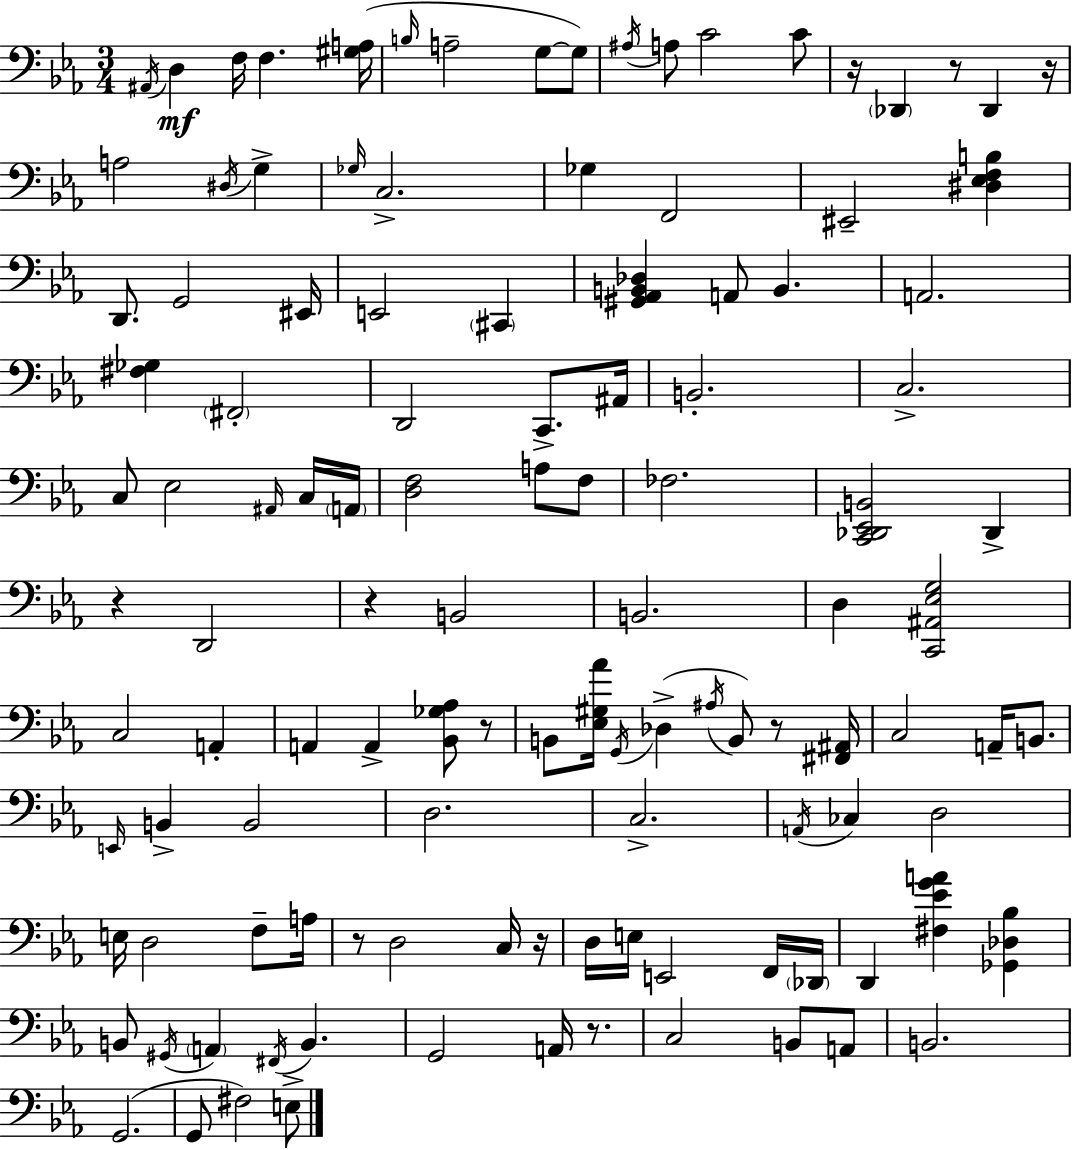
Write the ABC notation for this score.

X:1
T:
M:3/4
L:1/8
K:Eb clef=bass
{/^A,,/2} !mf!D,2 F,/2 F,3 ([^G,=A,]/2 | {=B,/2} !tenuto!=A,4 G,- G,) | {/^A,/2} =A, C4 C | z/2 _D,,2 z _D,,2 z/2 |
=A,4 {/^D,/2} !accent!G,2 | {_G,/2} !accent!C,6 | _G,2 F,,4 | !tenuto!^E,,4 [^D,_E,F,=B,]2 |
D,,3/2 G,,4 ^E,,/2 | =E,,4 ^C,,2 | [^G,,A,,=B,,_D,]2 =A,, =B,,3 | =A,,6 |
[^F,_G,]2 .^F,,4 | D,,4 !accent!C,,3/2 ^A,,/2 | .=B,,6 | !accent!C,6 |
C, E,4 {^A,,/2} C,/2 =A,,/2 | [D,F,]4 =A, F, | _F,6 | [C,,_D,,E,,=B,,]4 !accent!_D,,2 |
z2 D,,4 | z2 =B,,4 | =B,,6 | D,2 [C,,^A,,E,G,]4 |
C,4 .=A,,2 | =A,,2 !accent!=A,,2 [B,,_G,_A,] z | =B,, [E,^G,A]/2 {/=G,,/2} (!accent!_D,2 {/^A,/2} =B,,) z [^F,,^A,,]/2 | C,4 !tenuto!=A,,/2 =B,,3/2 |
{=E,,/2} !accent!=B,,2 =B,,4 | D,6 | !accent!C,6 | {/=A,,/2} _C,2 D,4 |
=E,/2 D,4 !tenuto!F, =A,/2 | z D,4 C,/2 z/2 | D,/2 =E,/2 =E,,4 F,,/2 _D,,/2 | D,,2 [^F,EG=A]2 [_G,,_D,B,]2 |
=B,, {/^G,,/2} =A,,2 {/^F,,/2} =B,,3 | G,,4 =A,,/2 z3/2 | C,4 =B,, =A,, | =B,,6 |
(G,,6 | G,, ^F,4) !accent!=E, |]